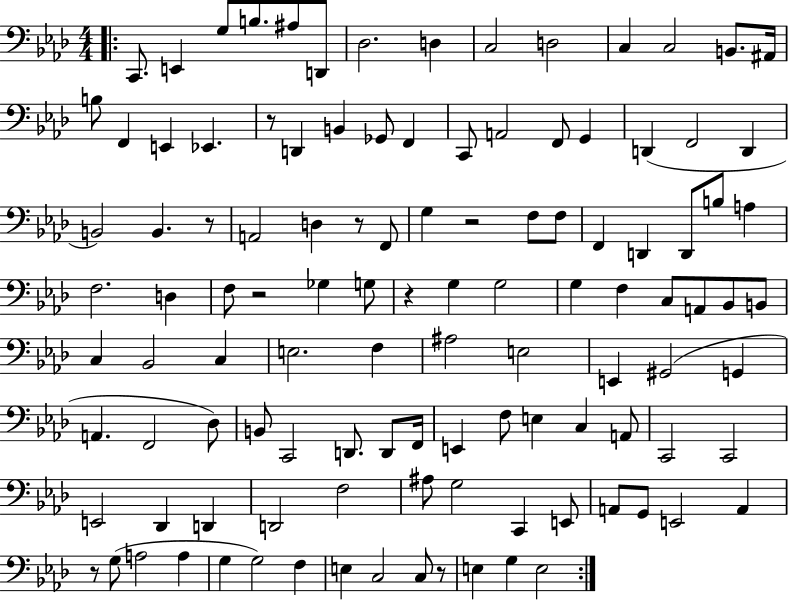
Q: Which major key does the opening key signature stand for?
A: Ab major